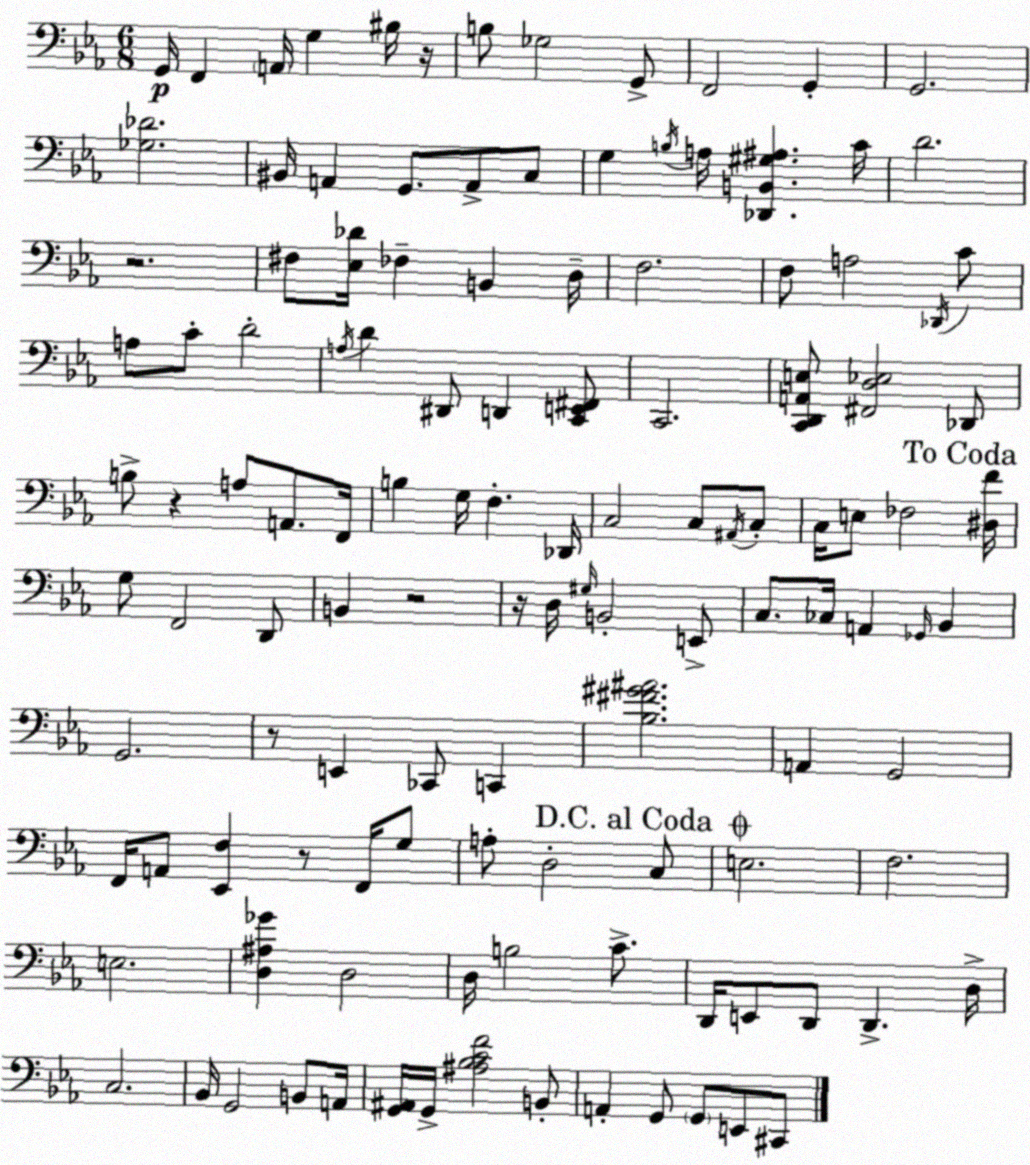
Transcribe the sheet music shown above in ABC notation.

X:1
T:
M:6/8
L:1/8
K:Eb clef=bass
!p!G,,/2 F,,2 =A,,/2 G,2 ^B,/2 z/2 | =B, _G,4 !accent!=G,, | F,,4 .G,,2 | G,,6 |
[_G,_D]6 | ^B,,/2 =A,,2 G,,3/2 !accent!=A,, C, | G,2 {/=B,/2} =A,/2 [_D,,=B,,^G,^A,]3 C/2 | D6 |
z6 | ^F, [E,_D]/2 !tenuto!_F,2 =B,,2 !tenuto!=D,/2 | F,6 | F, =A,4 {/_D,,/2} C |
=A, .C .D4 | {/=A,/2} D2 ^D,, =D,,2 [C,,=E,,^F,,] | C,,6 | [C,,D,,=A,,=E,] [^F,,D,_E,]4 _D,, |
!accent!=B, z2 =A, =A,,3/2 F,,/2 | =B,2 G,/2 .F,3 _D,,/2 | C,4 C, {/^A,,/2} .C, | C,/2 =E, _F,4 [^D,=F]/2 "^To Coda"|
G, F,,4 D,, | =B,,2 z4 | z/2 D,/2 {^G,/2} .=B,,4 !accent!=E,, | C,3/2 _C,/2 =A,,2 {_G,,/2} B,,2 |
G,,6 | z =E,,2 _C,, =C,,2 | [B,^F^G^A]6 | =A,,2 G,,4 |
F,,/2 =A,, [E,,F,]2 z F,,/2 G, | .=A, .D,4 C, "^D.C. al Coda"| !coda!=E,6 | F,6 |
=E,6 | [D,^A,_G]2 D,4 | D,/2 =B,4 !accent!C3/2 | D,,/2 =E,, D,, !accent!D,,3 !accent!D,/2 |
C,6 | B,,/2 G,,4 =B,, =A,,/2 | [G,,^A,,]/2 !accent!G,,/2 [^A,B,CF]4 .=B,, | .=A,,2 G,, G,, =E,, ^C,, |]